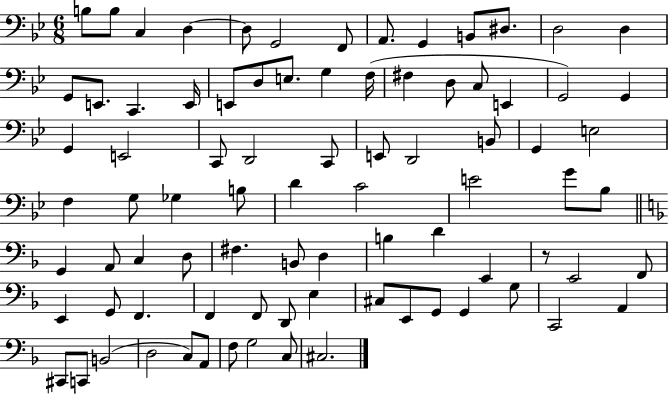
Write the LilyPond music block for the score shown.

{
  \clef bass
  \numericTimeSignature
  \time 6/8
  \key bes \major
  b8 b8 c4 d4~ | d8 g,2 f,8 | a,8. g,4 b,8 dis8. | d2 d4 | \break g,8 e,8. c,4. e,16 | e,8 d8 e8. g4 f16( | fis4 d8 c8 e,4 | g,2) g,4 | \break g,4 e,2 | c,8 d,2 c,8 | e,8 d,2 b,8 | g,4 e2 | \break f4 g8 ges4 b8 | d'4 c'2 | e'2 g'8 bes8 | \bar "||" \break \key d \minor g,4 a,8 c4 d8 | fis4. b,8 d4 | b4 d'4 e,4 | r8 e,2 f,8 | \break e,4 g,8 f,4. | f,4 f,8 d,8 e4 | cis8 e,8 g,8 g,4 g8 | c,2 a,4 | \break cis,8 c,8 b,2( | d2 c8) a,8 | f8 g2 c8 | cis2. | \break \bar "|."
}